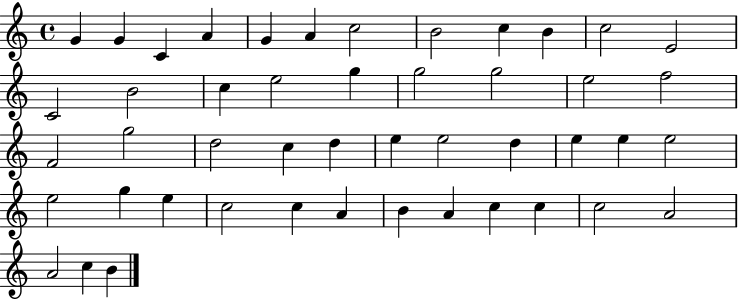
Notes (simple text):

G4/q G4/q C4/q A4/q G4/q A4/q C5/h B4/h C5/q B4/q C5/h E4/h C4/h B4/h C5/q E5/h G5/q G5/h G5/h E5/h F5/h F4/h G5/h D5/h C5/q D5/q E5/q E5/h D5/q E5/q E5/q E5/h E5/h G5/q E5/q C5/h C5/q A4/q B4/q A4/q C5/q C5/q C5/h A4/h A4/h C5/q B4/q